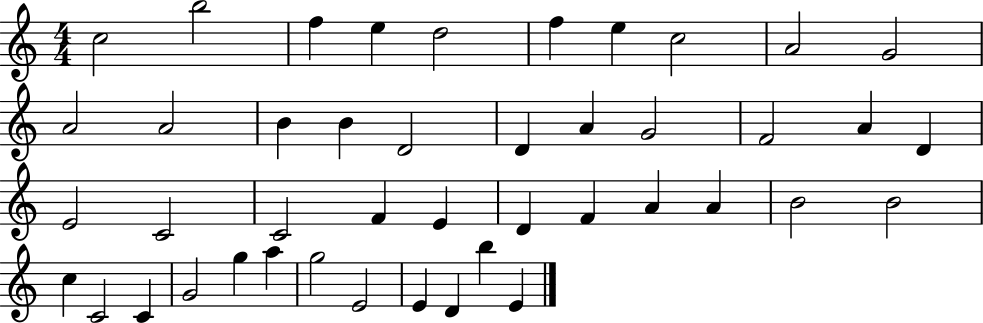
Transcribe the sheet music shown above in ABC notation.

X:1
T:
M:4/4
L:1/8
K:C
c4 b4 | f2 e2 d4 | f2 e2 c4 | A4 G4 |
A4 A4 | B2 B2 D4 | D2 A2 G4 | F4 A2 D2 |
E4 C4 | C4 F2 E2 | D2 F2 A2 A2 | B4 B4 |
c2 C4 C2 | G4 g2 a2 | g4 E4 | E2 D2 b2 E2 |]